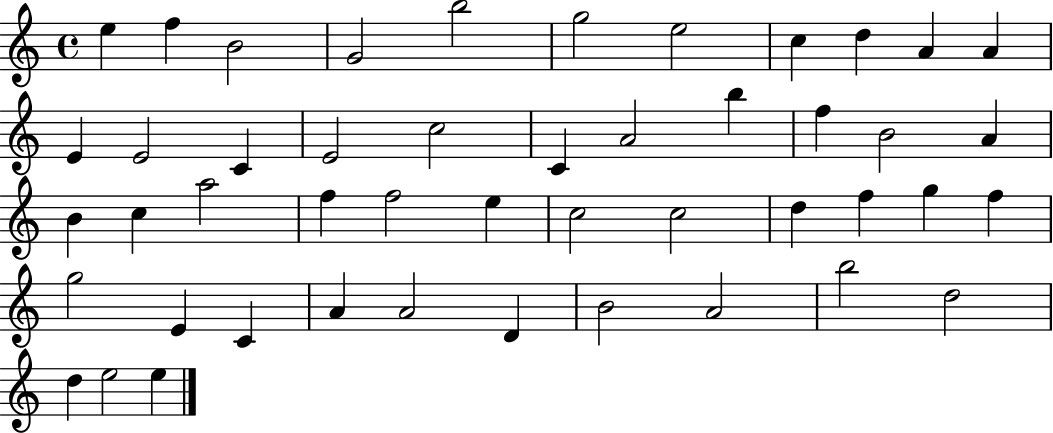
{
  \clef treble
  \time 4/4
  \defaultTimeSignature
  \key c \major
  e''4 f''4 b'2 | g'2 b''2 | g''2 e''2 | c''4 d''4 a'4 a'4 | \break e'4 e'2 c'4 | e'2 c''2 | c'4 a'2 b''4 | f''4 b'2 a'4 | \break b'4 c''4 a''2 | f''4 f''2 e''4 | c''2 c''2 | d''4 f''4 g''4 f''4 | \break g''2 e'4 c'4 | a'4 a'2 d'4 | b'2 a'2 | b''2 d''2 | \break d''4 e''2 e''4 | \bar "|."
}